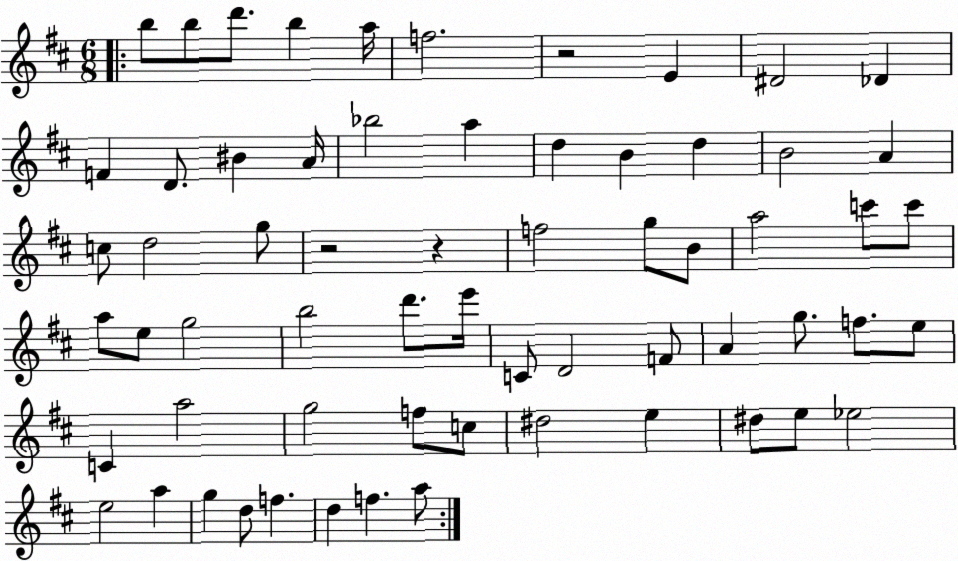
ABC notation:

X:1
T:
M:6/8
L:1/8
K:D
|: b b d'3/2 b2 a/2 | =f6 | z4 E2 | ^D4 _D2 |
=F2 D3/2 ^B2 A/2 | _b4 a2 | d2 B2 d2 | B4 A2 |
=c d4 g | z4 z2 | =f4 g B | a4 =c' =c' |
a e g4 | b4 d'3/2 e'/2 | =C D4 =F | A2 g3/2 =f3/2 e |
=C2 a4 | g4 =f =c | ^d4 e2 | ^d e _e4 |
e4 a2 | g2 d =f3 | d2 =f3 a :|